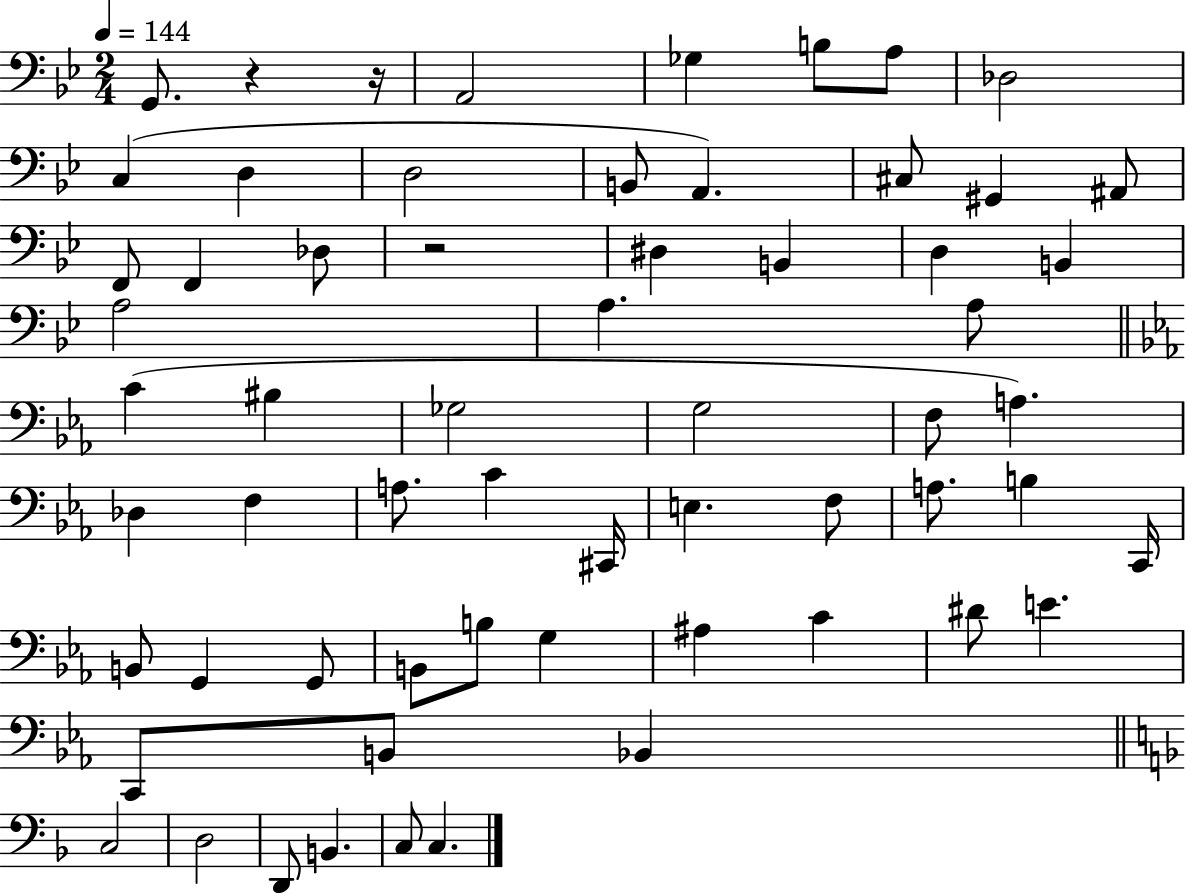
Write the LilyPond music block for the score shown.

{
  \clef bass
  \numericTimeSignature
  \time 2/4
  \key bes \major
  \tempo 4 = 144
  g,8. r4 r16 | a,2 | ges4 b8 a8 | des2 | \break c4( d4 | d2 | b,8 a,4.) | cis8 gis,4 ais,8 | \break f,8 f,4 des8 | r2 | dis4 b,4 | d4 b,4 | \break a2 | a4. a8 | \bar "||" \break \key c \minor c'4( bis4 | ges2 | g2 | f8 a4.) | \break des4 f4 | a8. c'4 cis,16 | e4. f8 | a8. b4 c,16 | \break b,8 g,4 g,8 | b,8 b8 g4 | ais4 c'4 | dis'8 e'4. | \break c,8 b,8 bes,4 | \bar "||" \break \key f \major c2 | d2 | d,8 b,4. | c8 c4. | \break \bar "|."
}